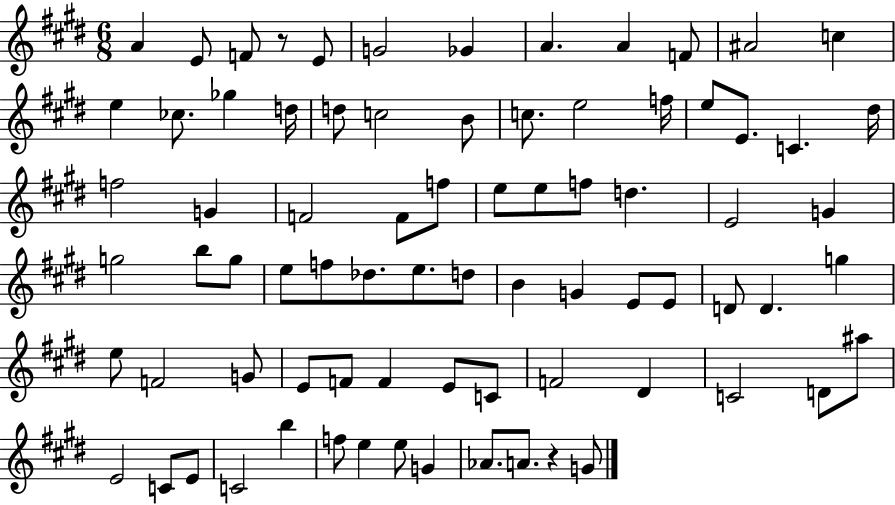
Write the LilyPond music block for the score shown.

{
  \clef treble
  \numericTimeSignature
  \time 6/8
  \key e \major
  a'4 e'8 f'8 r8 e'8 | g'2 ges'4 | a'4. a'4 f'8 | ais'2 c''4 | \break e''4 ces''8. ges''4 d''16 | d''8 c''2 b'8 | c''8. e''2 f''16 | e''8 e'8. c'4. dis''16 | \break f''2 g'4 | f'2 f'8 f''8 | e''8 e''8 f''8 d''4. | e'2 g'4 | \break g''2 b''8 g''8 | e''8 f''8 des''8. e''8. d''8 | b'4 g'4 e'8 e'8 | d'8 d'4. g''4 | \break e''8 f'2 g'8 | e'8 f'8 f'4 e'8 c'8 | f'2 dis'4 | c'2 d'8 ais''8 | \break e'2 c'8 e'8 | c'2 b''4 | f''8 e''4 e''8 g'4 | aes'8. a'8. r4 g'8 | \break \bar "|."
}